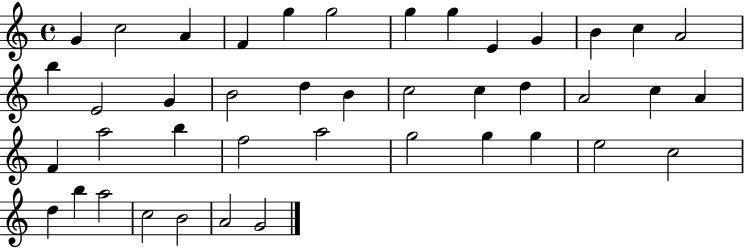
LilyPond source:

{
  \clef treble
  \time 4/4
  \defaultTimeSignature
  \key c \major
  g'4 c''2 a'4 | f'4 g''4 g''2 | g''4 g''4 e'4 g'4 | b'4 c''4 a'2 | \break b''4 e'2 g'4 | b'2 d''4 b'4 | c''2 c''4 d''4 | a'2 c''4 a'4 | \break f'4 a''2 b''4 | f''2 a''2 | g''2 g''4 g''4 | e''2 c''2 | \break d''4 b''4 a''2 | c''2 b'2 | a'2 g'2 | \bar "|."
}